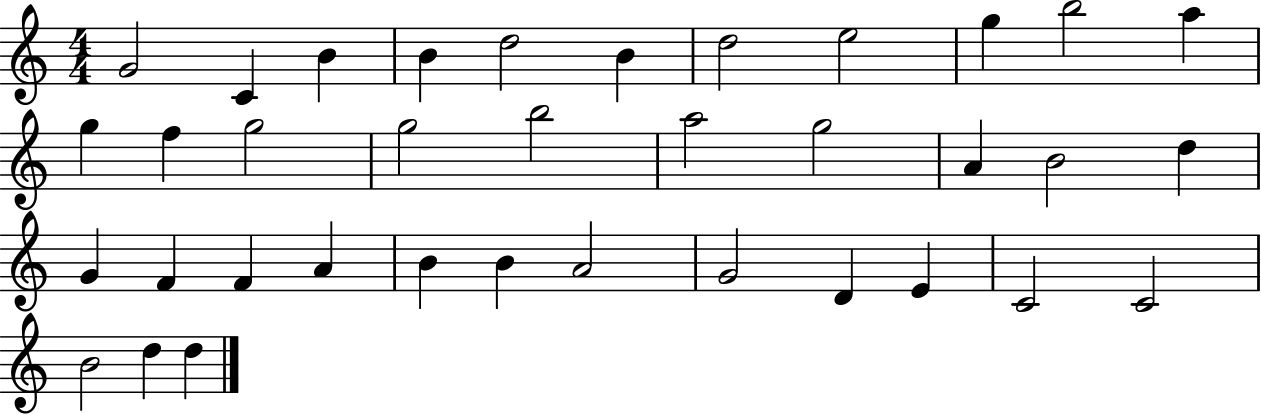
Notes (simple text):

G4/h C4/q B4/q B4/q D5/h B4/q D5/h E5/h G5/q B5/h A5/q G5/q F5/q G5/h G5/h B5/h A5/h G5/h A4/q B4/h D5/q G4/q F4/q F4/q A4/q B4/q B4/q A4/h G4/h D4/q E4/q C4/h C4/h B4/h D5/q D5/q